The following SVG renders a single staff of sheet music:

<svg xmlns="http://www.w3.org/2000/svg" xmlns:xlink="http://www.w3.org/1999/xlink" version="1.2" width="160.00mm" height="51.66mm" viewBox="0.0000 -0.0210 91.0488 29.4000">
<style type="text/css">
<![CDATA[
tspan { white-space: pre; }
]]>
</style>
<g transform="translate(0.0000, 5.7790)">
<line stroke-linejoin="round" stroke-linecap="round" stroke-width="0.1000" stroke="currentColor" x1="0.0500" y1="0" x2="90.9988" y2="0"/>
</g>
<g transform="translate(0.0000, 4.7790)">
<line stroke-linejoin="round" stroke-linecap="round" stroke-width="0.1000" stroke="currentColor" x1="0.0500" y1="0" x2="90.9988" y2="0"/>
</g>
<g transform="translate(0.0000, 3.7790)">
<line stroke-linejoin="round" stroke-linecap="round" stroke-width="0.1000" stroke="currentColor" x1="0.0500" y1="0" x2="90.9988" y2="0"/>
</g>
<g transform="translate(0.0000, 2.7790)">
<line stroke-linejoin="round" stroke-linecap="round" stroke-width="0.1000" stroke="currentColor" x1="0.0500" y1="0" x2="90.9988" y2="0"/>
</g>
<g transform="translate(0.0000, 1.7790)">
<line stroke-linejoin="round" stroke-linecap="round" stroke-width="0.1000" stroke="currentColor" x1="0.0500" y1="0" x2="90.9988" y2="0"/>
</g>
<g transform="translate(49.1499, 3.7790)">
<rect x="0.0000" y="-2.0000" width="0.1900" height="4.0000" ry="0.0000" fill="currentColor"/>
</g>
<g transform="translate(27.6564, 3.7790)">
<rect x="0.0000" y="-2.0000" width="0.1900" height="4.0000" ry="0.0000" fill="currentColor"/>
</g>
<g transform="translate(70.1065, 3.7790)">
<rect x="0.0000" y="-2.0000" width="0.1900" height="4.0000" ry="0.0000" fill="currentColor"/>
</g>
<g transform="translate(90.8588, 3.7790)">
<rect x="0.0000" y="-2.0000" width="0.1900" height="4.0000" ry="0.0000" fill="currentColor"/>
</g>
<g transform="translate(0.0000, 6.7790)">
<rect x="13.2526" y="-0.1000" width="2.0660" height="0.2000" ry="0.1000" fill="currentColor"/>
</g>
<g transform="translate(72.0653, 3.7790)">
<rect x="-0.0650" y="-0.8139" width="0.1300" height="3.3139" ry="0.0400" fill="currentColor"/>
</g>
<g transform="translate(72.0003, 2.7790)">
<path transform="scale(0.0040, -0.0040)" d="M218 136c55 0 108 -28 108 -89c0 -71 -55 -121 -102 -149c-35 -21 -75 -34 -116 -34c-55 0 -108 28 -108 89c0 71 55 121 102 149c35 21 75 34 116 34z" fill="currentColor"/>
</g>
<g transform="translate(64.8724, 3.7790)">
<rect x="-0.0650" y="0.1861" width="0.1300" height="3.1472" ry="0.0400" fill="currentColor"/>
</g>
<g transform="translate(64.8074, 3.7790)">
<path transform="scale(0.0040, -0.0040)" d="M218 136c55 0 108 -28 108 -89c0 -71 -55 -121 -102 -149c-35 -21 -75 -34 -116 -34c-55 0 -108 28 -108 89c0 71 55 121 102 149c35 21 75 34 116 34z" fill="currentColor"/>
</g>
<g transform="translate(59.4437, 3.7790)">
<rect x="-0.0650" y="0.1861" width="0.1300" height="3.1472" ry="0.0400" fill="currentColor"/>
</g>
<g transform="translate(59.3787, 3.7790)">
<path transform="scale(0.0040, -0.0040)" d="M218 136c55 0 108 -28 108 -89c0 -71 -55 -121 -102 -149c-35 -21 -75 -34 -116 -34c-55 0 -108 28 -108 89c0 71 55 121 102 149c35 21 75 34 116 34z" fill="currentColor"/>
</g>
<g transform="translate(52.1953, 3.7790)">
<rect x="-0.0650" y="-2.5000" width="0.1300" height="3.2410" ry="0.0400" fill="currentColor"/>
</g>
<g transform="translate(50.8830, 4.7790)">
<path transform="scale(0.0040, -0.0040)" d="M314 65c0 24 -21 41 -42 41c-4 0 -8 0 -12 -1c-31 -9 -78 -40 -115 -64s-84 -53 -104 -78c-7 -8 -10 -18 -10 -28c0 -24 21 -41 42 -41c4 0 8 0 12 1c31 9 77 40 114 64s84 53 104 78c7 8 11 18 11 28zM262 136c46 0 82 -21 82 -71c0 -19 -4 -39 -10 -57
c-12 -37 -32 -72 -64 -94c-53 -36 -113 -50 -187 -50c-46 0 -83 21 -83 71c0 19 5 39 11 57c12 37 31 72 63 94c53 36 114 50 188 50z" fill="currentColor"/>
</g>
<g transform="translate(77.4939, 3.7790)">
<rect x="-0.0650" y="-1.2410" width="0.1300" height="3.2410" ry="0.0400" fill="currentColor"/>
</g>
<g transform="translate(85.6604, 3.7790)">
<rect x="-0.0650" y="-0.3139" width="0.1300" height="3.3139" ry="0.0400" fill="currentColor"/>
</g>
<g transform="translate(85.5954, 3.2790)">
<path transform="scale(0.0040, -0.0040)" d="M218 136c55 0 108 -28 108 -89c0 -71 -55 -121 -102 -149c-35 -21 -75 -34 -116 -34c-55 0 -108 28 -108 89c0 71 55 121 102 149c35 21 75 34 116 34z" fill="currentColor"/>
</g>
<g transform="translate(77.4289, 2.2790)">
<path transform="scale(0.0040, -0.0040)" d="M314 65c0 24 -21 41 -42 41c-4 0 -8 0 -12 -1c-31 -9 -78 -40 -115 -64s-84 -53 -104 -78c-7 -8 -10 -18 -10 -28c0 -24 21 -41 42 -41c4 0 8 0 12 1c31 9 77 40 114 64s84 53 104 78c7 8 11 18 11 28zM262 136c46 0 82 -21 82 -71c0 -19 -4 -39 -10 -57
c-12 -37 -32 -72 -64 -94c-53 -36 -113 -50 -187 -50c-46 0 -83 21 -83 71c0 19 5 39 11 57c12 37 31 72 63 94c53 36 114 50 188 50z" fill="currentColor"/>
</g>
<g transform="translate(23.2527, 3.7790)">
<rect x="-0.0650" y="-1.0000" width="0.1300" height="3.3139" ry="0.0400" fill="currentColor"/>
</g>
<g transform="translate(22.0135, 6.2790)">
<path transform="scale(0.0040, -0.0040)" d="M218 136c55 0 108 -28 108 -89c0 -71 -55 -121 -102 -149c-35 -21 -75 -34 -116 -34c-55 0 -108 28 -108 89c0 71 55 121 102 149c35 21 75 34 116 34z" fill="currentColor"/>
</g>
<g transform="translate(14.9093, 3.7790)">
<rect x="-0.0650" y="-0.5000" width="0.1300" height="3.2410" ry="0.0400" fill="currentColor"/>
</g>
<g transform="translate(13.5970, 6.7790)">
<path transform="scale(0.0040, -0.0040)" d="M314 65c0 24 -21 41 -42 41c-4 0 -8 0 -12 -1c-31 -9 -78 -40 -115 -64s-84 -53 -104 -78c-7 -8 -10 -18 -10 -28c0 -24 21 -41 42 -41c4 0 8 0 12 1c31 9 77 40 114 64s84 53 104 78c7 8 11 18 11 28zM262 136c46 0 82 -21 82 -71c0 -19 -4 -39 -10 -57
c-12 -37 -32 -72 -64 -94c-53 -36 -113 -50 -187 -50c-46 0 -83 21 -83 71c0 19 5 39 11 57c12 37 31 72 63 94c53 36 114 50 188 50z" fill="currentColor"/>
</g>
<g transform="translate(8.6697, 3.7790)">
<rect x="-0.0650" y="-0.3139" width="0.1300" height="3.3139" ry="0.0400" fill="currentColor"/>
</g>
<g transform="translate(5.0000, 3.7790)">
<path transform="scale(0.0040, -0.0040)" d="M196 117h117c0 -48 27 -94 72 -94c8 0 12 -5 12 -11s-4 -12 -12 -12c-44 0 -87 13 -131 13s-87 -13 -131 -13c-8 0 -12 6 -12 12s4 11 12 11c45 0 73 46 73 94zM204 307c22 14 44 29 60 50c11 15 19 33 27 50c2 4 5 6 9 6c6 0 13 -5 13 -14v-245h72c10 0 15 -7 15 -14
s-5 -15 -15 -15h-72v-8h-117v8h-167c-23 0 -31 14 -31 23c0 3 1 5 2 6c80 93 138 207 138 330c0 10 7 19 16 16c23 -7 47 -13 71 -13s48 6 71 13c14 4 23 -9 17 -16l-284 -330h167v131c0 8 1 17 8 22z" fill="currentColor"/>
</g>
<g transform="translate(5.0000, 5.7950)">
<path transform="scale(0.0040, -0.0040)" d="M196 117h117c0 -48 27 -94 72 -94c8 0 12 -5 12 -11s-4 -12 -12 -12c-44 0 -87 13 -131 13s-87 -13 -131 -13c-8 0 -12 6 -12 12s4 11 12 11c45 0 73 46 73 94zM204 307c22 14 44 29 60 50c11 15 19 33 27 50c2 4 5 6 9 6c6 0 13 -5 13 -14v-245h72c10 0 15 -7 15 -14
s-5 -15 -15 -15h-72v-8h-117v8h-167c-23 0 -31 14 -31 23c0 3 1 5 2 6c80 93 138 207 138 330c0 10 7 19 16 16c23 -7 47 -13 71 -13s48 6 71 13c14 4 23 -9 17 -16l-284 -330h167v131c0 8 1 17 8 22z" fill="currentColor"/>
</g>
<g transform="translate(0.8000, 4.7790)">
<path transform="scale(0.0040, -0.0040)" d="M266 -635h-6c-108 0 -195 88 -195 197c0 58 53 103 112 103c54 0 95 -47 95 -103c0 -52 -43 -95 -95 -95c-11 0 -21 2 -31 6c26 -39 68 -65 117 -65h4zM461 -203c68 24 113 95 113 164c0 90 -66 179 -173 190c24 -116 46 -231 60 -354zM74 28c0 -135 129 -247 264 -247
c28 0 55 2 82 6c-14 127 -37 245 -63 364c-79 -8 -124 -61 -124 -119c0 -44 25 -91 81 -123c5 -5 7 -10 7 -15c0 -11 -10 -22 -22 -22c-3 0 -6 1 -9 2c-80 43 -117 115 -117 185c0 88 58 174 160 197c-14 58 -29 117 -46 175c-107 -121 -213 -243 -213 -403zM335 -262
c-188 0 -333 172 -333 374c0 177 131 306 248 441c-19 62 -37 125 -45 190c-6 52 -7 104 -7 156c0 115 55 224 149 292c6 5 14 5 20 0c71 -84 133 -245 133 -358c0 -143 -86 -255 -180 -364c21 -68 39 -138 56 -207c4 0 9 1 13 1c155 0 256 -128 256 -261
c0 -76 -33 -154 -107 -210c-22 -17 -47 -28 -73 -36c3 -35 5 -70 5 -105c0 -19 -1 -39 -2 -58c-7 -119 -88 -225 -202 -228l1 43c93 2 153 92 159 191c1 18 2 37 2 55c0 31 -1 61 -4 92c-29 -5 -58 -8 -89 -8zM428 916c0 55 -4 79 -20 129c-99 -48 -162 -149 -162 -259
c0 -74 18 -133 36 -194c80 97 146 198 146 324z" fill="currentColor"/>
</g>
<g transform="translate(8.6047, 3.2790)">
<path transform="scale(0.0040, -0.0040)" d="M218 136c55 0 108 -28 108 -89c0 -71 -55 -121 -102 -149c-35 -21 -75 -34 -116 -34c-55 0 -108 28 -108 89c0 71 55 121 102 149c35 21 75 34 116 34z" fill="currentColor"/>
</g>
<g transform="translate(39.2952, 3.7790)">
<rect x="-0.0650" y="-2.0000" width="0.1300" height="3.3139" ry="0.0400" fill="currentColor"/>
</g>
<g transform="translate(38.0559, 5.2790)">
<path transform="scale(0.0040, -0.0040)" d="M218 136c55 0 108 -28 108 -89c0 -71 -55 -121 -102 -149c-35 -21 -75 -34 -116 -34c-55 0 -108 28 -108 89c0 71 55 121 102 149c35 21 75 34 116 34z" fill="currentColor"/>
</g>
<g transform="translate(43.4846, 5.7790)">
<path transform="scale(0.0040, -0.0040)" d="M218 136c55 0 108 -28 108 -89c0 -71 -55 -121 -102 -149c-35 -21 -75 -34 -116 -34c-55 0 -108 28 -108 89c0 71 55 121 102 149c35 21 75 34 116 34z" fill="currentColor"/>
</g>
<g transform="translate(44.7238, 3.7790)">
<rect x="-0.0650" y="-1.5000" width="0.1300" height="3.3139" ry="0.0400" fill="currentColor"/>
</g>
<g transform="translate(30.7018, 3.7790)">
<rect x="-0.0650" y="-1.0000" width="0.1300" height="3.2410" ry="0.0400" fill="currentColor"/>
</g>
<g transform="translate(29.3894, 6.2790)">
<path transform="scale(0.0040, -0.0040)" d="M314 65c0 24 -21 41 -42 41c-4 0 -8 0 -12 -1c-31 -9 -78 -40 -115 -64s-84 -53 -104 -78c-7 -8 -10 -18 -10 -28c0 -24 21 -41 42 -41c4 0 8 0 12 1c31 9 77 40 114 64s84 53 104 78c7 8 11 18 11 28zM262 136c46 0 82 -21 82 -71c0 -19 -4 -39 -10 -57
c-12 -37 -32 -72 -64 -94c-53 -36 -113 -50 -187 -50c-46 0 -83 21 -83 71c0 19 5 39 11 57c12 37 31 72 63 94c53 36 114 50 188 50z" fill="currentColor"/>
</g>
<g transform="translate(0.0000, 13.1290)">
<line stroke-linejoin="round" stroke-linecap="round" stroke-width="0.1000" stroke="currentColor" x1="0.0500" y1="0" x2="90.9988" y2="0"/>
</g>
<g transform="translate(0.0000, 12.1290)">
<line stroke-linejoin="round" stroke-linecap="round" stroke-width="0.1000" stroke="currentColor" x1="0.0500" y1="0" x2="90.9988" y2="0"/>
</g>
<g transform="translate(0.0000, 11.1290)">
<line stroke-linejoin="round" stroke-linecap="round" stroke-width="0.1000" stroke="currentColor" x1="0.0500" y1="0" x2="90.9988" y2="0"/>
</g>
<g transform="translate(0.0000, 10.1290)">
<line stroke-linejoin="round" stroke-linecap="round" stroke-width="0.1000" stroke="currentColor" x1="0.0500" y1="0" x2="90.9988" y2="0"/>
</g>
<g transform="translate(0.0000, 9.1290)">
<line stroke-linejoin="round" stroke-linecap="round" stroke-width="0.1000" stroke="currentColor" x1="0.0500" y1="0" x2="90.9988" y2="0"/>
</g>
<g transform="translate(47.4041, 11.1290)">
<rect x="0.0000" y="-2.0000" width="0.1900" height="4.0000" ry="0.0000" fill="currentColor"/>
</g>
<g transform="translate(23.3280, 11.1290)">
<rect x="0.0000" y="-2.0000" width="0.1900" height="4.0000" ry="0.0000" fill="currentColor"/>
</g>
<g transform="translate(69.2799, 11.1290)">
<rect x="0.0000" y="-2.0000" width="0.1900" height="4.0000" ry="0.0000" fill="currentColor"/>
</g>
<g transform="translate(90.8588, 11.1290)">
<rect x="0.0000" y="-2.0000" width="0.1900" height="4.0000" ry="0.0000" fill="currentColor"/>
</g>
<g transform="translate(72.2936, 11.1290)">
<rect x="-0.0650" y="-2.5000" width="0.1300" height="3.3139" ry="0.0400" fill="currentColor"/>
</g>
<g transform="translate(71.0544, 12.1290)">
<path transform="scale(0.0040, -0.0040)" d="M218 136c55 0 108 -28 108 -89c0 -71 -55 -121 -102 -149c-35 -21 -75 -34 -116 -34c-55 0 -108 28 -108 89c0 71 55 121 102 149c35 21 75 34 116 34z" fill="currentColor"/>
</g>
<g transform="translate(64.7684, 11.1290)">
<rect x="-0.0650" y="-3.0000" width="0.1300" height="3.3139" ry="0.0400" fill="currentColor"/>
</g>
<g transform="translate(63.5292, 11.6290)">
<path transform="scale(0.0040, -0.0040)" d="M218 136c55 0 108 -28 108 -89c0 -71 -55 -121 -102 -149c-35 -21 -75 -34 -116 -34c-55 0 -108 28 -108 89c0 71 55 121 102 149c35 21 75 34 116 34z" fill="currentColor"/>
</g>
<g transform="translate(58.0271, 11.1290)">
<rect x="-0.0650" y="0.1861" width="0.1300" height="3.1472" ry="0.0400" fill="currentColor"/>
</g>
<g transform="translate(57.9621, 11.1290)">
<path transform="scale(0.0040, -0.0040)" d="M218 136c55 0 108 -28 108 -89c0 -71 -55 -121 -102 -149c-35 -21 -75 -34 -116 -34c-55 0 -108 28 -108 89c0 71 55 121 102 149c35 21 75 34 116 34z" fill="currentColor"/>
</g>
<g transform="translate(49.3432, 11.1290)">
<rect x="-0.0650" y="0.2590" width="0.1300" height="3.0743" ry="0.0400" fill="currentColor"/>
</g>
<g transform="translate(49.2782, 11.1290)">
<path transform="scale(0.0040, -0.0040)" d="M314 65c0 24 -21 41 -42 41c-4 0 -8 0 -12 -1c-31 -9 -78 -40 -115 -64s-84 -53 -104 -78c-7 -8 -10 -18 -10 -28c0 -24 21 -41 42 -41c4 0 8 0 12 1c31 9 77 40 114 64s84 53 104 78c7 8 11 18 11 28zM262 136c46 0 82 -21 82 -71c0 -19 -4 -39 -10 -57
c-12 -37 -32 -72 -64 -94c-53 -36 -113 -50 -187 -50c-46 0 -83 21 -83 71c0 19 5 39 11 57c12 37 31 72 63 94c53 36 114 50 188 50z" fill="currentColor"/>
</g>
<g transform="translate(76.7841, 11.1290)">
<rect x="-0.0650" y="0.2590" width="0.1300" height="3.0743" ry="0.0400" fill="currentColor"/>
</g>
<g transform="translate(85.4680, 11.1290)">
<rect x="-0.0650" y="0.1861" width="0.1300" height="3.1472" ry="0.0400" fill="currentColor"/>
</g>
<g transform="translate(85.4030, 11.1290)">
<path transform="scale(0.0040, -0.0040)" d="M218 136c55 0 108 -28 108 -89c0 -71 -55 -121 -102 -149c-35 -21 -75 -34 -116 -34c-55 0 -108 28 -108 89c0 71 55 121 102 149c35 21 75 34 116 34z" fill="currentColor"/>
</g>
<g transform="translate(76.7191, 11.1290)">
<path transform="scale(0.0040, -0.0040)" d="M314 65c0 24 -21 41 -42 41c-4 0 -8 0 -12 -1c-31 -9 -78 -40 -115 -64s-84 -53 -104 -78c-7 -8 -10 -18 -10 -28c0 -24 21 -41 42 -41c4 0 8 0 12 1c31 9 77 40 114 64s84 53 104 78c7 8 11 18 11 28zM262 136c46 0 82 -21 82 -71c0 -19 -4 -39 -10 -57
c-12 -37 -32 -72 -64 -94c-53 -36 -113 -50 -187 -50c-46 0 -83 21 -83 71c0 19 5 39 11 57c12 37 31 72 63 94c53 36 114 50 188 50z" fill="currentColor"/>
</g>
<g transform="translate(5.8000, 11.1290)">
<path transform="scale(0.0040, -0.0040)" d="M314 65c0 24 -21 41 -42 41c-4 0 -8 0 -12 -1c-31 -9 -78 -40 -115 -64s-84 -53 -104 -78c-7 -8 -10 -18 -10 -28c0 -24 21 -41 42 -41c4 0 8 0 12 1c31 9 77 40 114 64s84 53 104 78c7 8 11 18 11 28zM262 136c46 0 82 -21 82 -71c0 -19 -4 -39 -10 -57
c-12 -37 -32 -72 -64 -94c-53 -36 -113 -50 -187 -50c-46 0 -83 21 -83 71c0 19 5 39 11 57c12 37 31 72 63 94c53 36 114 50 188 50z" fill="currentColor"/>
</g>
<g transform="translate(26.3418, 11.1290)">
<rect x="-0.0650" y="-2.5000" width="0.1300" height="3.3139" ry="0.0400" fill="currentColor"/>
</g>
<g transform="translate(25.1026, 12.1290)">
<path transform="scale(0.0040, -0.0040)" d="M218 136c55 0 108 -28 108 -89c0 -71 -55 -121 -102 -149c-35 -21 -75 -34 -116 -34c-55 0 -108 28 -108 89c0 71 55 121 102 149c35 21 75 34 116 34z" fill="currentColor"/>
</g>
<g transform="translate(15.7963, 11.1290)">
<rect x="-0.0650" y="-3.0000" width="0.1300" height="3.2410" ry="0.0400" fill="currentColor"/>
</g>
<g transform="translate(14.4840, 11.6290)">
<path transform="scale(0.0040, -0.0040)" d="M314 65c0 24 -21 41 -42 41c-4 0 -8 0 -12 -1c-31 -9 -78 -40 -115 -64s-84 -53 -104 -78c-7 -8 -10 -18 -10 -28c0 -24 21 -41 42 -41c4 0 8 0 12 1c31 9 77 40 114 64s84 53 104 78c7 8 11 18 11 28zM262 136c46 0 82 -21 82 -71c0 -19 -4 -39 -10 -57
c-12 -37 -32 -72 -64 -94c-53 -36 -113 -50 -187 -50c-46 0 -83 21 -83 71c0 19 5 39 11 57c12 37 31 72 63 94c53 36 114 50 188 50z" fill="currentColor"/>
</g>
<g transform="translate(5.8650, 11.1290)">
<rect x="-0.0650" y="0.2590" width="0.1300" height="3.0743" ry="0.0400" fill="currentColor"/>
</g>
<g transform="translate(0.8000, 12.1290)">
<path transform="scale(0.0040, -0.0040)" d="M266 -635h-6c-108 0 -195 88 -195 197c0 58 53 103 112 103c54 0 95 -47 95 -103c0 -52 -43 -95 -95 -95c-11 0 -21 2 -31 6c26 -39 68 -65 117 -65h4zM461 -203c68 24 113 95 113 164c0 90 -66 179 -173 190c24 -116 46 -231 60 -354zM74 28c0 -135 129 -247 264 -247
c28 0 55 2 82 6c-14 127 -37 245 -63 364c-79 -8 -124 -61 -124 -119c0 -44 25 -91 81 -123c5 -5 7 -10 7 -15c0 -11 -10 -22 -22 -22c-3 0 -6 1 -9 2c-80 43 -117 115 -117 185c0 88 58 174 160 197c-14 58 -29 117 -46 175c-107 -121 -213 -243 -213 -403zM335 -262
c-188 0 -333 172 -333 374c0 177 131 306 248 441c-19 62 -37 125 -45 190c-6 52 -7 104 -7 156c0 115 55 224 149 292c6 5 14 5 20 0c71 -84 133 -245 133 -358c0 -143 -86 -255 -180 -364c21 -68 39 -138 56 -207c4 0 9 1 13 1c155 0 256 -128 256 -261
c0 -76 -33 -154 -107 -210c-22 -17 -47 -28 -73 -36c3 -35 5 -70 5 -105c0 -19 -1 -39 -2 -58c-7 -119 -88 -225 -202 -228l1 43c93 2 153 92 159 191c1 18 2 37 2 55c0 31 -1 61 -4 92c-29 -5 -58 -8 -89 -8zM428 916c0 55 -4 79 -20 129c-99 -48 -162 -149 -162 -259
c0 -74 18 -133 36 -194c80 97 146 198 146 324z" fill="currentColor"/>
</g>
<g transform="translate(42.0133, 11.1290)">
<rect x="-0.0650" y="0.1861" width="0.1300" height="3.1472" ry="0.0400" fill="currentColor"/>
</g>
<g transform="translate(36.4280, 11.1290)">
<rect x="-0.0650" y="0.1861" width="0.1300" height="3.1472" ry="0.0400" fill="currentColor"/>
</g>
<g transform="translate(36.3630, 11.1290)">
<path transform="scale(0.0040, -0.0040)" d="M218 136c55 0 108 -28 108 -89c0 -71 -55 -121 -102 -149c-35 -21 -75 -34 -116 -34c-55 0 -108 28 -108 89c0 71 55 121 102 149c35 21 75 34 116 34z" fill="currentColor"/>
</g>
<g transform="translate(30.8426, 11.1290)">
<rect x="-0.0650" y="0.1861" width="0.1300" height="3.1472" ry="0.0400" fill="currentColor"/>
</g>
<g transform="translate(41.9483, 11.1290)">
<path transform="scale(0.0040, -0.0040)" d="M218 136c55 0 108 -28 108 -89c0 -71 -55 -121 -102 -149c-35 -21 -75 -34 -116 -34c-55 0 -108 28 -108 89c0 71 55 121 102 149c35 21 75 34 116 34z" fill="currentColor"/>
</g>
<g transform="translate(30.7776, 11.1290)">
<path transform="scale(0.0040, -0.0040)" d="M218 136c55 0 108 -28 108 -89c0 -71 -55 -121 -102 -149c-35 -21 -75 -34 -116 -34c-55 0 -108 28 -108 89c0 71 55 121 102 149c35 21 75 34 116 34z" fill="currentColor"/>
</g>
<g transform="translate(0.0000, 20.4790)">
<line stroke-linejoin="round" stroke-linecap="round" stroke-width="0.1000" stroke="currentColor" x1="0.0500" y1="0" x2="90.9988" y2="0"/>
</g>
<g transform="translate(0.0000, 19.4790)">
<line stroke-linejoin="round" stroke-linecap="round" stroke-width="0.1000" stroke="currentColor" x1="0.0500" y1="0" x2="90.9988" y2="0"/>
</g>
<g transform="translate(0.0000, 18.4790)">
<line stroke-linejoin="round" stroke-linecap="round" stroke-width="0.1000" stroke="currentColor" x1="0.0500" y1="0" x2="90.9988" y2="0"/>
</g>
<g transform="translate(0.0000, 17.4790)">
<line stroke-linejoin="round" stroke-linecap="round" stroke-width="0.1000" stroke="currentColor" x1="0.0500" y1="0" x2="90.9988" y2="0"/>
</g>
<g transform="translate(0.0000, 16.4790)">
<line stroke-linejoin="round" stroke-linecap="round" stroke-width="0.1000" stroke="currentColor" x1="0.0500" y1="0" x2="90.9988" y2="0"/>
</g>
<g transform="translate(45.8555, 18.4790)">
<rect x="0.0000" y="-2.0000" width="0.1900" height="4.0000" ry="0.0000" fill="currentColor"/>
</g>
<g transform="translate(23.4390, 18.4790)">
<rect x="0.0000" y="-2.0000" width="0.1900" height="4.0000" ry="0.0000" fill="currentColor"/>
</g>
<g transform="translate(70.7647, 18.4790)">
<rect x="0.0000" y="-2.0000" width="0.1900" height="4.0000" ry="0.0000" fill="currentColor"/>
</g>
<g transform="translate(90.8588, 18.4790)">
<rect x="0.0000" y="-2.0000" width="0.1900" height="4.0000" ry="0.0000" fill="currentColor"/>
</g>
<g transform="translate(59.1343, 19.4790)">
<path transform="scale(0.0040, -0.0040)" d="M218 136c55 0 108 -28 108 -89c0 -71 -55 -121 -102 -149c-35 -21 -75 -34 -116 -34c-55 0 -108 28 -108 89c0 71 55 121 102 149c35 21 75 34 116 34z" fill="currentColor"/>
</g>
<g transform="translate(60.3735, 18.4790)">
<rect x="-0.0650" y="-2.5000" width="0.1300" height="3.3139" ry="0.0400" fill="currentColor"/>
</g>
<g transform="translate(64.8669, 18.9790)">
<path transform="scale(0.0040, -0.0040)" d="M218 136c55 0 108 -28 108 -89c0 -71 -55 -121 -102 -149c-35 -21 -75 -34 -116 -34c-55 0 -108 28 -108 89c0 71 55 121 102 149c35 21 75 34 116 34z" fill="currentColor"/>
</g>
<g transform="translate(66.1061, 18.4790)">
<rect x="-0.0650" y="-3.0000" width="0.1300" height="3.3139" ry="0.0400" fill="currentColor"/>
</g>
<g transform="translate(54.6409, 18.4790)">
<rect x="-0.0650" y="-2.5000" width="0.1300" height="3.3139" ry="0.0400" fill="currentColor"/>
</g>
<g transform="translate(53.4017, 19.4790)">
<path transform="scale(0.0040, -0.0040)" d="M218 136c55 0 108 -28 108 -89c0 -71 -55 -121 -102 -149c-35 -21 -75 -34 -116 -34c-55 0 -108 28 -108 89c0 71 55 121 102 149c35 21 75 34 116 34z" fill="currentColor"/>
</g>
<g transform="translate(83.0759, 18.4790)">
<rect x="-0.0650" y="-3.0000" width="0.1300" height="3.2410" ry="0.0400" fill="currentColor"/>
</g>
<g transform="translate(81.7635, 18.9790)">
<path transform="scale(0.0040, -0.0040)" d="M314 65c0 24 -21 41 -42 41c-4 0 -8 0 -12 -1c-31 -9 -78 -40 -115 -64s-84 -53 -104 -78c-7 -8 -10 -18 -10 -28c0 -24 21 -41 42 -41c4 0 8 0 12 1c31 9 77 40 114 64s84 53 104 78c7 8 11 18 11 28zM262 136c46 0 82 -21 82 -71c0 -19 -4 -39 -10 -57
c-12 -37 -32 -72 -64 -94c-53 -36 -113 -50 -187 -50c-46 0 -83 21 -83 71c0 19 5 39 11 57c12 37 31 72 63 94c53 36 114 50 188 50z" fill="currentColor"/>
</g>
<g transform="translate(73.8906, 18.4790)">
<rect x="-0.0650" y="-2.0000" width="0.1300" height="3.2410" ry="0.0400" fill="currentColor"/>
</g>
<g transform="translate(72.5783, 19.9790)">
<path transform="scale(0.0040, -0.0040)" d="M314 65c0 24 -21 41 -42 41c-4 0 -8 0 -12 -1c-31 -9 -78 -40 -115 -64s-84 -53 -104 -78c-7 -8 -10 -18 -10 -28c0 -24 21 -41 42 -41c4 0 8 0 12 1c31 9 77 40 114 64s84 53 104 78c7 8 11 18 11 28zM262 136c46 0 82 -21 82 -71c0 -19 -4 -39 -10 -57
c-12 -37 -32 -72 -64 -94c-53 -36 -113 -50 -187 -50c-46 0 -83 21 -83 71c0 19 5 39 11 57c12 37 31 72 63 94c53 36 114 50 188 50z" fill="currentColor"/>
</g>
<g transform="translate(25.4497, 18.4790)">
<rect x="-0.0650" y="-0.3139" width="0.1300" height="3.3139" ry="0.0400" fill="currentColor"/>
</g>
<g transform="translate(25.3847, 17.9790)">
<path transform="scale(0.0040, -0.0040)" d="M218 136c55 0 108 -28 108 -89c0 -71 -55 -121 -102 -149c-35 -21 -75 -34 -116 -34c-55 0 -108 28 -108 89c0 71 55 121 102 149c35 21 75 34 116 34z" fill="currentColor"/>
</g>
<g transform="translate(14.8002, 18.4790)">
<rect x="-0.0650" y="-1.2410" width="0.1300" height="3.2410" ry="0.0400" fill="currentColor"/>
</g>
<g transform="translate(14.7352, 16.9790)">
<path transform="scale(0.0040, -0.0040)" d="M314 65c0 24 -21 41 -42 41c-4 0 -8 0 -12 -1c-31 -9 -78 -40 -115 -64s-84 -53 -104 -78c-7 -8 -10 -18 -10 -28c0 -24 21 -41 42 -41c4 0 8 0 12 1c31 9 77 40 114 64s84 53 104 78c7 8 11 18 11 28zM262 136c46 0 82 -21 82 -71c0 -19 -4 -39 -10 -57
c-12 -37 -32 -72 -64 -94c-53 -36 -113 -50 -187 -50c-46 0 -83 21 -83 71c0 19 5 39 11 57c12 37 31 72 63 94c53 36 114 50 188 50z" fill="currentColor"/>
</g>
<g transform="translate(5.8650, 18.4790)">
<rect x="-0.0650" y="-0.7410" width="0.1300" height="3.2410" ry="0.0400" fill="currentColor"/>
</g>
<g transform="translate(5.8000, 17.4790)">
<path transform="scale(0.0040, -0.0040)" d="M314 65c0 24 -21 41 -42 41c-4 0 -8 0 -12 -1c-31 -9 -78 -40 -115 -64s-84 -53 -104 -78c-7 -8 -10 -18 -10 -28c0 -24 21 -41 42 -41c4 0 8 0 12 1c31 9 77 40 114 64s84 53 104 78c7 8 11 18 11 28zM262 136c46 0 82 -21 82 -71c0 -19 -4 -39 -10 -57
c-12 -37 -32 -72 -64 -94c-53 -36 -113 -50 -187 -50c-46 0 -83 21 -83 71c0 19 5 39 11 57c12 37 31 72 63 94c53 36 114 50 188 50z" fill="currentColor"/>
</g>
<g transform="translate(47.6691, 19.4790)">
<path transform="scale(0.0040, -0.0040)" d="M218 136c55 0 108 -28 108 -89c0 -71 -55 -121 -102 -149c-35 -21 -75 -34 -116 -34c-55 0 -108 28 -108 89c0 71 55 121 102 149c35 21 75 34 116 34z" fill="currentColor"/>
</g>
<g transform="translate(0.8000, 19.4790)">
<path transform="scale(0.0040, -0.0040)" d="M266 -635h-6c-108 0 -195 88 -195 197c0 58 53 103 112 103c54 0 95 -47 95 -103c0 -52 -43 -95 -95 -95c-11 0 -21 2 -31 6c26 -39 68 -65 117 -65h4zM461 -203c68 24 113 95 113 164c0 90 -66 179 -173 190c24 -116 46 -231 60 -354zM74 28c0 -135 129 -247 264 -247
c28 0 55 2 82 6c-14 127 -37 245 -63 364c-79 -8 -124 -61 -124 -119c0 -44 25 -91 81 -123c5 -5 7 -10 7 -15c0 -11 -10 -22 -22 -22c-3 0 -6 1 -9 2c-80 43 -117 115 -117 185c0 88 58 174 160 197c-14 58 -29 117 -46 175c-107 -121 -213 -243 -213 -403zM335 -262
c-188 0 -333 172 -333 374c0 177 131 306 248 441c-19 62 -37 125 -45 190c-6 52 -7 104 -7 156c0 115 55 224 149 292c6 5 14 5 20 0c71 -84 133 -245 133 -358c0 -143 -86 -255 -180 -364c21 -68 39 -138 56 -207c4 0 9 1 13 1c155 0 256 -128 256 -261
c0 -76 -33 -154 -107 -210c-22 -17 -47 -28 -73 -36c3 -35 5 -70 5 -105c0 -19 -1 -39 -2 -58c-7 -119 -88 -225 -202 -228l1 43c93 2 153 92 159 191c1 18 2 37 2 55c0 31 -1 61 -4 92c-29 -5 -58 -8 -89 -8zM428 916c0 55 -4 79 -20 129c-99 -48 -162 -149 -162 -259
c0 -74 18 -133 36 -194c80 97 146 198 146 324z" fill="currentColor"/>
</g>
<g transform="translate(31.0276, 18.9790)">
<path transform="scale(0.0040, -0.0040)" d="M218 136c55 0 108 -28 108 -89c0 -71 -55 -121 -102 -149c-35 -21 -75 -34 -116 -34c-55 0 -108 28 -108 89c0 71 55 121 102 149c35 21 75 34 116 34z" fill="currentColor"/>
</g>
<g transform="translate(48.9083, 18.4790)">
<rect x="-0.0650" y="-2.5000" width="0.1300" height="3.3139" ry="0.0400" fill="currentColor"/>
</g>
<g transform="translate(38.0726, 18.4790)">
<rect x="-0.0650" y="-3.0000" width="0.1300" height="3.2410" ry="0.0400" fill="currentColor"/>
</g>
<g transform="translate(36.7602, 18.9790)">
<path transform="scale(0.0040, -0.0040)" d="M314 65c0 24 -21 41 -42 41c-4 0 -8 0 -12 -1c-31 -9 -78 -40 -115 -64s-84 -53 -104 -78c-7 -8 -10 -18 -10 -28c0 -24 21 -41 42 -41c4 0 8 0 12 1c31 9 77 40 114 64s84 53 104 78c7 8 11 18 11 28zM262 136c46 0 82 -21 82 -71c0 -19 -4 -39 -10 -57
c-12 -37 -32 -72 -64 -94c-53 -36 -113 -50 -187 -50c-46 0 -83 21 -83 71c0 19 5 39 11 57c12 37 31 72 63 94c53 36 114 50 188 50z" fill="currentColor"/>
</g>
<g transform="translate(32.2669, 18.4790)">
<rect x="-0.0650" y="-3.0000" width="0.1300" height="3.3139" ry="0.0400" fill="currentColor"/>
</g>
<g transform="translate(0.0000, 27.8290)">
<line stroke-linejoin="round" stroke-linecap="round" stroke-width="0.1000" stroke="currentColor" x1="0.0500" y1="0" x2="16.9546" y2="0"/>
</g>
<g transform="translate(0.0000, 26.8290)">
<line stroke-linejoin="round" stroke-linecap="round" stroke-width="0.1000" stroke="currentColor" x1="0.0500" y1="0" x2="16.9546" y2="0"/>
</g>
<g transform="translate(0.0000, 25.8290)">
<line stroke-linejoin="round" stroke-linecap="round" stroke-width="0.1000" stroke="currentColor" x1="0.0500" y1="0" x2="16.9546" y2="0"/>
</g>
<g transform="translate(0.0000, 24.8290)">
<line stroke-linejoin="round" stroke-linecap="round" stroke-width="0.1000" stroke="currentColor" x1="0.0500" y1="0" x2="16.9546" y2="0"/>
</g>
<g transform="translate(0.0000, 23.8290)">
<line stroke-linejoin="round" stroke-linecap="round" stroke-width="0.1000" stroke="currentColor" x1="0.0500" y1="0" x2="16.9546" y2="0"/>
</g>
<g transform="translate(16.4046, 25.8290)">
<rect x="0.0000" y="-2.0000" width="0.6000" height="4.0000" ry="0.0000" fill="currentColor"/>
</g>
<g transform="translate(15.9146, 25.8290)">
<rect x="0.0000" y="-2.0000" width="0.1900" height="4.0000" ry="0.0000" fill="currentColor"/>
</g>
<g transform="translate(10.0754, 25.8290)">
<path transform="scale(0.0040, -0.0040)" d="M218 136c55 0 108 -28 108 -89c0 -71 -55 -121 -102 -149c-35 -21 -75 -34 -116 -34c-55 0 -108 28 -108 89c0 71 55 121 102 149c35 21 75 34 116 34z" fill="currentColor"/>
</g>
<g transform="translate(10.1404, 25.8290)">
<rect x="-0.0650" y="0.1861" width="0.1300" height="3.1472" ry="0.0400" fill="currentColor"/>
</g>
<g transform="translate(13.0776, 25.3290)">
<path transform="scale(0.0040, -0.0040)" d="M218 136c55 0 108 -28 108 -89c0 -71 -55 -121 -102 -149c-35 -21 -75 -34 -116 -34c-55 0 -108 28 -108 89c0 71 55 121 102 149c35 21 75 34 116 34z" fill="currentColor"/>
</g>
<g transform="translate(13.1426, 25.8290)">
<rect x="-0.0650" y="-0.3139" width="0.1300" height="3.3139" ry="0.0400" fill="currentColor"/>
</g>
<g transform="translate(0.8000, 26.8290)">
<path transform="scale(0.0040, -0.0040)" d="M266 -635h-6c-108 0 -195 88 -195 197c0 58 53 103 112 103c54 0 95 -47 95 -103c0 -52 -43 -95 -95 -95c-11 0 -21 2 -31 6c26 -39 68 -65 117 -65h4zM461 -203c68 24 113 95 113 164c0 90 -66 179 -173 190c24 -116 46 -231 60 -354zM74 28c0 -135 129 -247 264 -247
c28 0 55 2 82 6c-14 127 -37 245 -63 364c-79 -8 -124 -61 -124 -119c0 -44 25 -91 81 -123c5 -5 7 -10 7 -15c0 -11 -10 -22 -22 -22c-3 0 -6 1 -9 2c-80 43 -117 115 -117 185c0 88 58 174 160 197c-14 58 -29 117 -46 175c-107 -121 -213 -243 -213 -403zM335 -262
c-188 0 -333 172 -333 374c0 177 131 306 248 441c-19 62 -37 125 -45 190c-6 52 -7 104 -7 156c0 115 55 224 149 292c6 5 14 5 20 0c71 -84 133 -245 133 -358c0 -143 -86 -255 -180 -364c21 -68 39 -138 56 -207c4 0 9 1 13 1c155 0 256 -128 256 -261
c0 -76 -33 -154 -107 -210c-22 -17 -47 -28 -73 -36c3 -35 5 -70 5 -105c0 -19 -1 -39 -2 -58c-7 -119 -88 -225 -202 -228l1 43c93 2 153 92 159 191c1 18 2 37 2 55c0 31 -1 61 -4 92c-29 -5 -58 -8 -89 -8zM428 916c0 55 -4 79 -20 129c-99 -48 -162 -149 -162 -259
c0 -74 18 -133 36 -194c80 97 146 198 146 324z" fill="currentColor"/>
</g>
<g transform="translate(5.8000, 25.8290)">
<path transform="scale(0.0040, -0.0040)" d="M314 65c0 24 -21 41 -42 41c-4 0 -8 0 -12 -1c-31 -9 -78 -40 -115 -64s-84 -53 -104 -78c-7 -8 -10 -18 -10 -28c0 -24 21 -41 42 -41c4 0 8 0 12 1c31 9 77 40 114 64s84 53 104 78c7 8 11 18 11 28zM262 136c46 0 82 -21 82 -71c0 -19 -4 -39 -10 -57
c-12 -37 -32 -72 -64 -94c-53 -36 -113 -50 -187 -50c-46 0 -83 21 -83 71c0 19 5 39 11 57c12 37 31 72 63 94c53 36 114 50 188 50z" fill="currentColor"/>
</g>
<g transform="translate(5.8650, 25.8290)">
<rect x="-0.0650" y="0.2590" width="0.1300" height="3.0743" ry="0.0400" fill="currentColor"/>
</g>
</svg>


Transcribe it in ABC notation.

X:1
T:
M:4/4
L:1/8
K:C
c2 C4 D2 | D4 F2 E2 | G4 B2 B2 | d2 e4 c2 |
B4 A4 | G2 B2 B2 B2 | B4 B2 A2 | G2 B4 B2 |
d4 e4 | c2 A2 A4 | G2 G2 G2 A2 | F4 A4 |
B4 B2 c2 |]